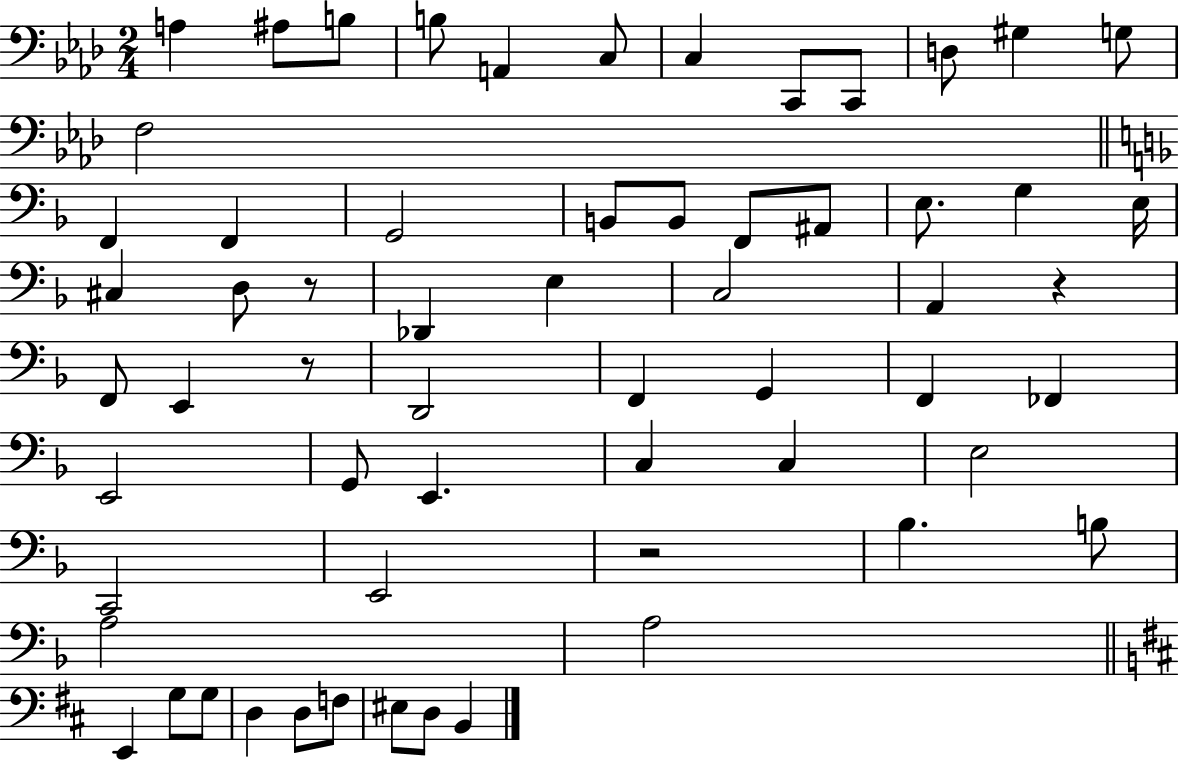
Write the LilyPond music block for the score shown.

{
  \clef bass
  \numericTimeSignature
  \time 2/4
  \key aes \major
  a4 ais8 b8 | b8 a,4 c8 | c4 c,8 c,8 | d8 gis4 g8 | \break f2 | \bar "||" \break \key f \major f,4 f,4 | g,2 | b,8 b,8 f,8 ais,8 | e8. g4 e16 | \break cis4 d8 r8 | des,4 e4 | c2 | a,4 r4 | \break f,8 e,4 r8 | d,2 | f,4 g,4 | f,4 fes,4 | \break e,2 | g,8 e,4. | c4 c4 | e2 | \break c,2 | e,2 | r2 | bes4. b8 | \break a2 | a2 | \bar "||" \break \key d \major e,4 g8 g8 | d4 d8 f8 | eis8 d8 b,4 | \bar "|."
}